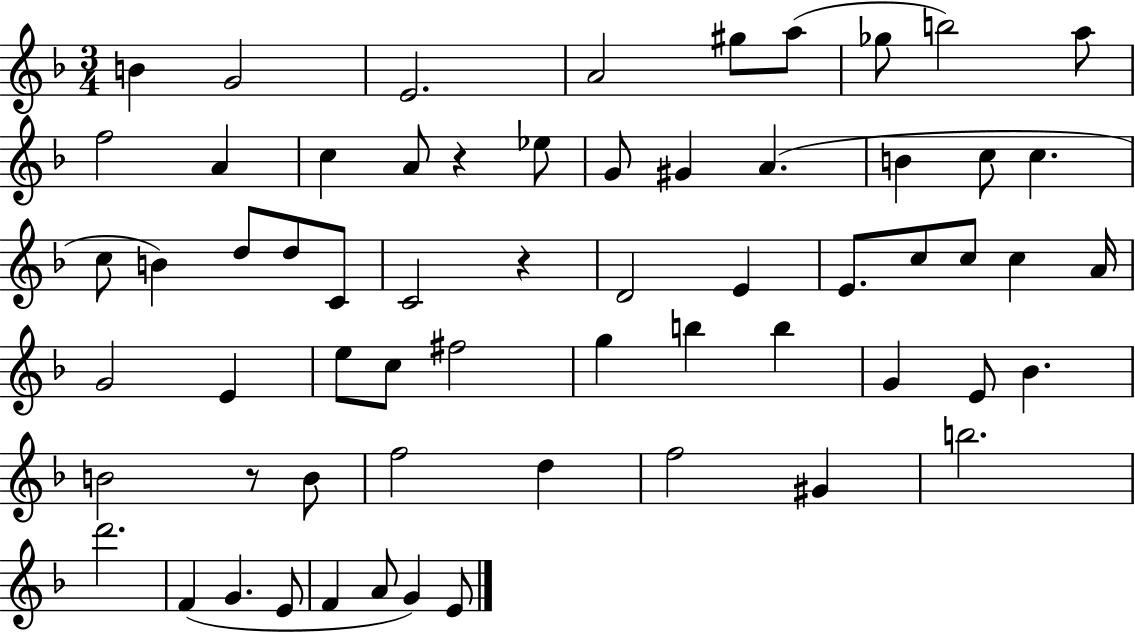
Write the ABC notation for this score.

X:1
T:
M:3/4
L:1/8
K:F
=B2 G4 | E6 | A4 ^g (a | _g =b4) a |
f4 A2 | c2 A z2 _e | G ^G2 (A3 | =B2 c c3 |
c =B2) d d C | C4 z2 | D4 E2 | E3/2 c c c2 A/2 |
G4 E2 | e c ^f4 | g2 =b2 =b2 | G2 E B3 |
=B4 z =B | f4 d2 | f4 ^G2 | =b6 |
d'6 | (F2 G3 E | F2 A G2) E |]